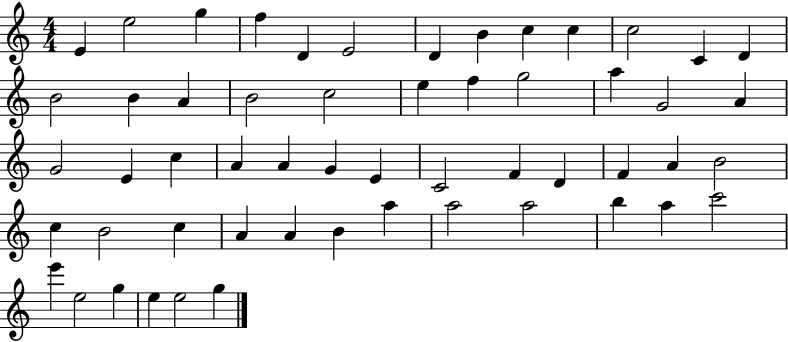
{
  \clef treble
  \numericTimeSignature
  \time 4/4
  \key c \major
  e'4 e''2 g''4 | f''4 d'4 e'2 | d'4 b'4 c''4 c''4 | c''2 c'4 d'4 | \break b'2 b'4 a'4 | b'2 c''2 | e''4 f''4 g''2 | a''4 g'2 a'4 | \break g'2 e'4 c''4 | a'4 a'4 g'4 e'4 | c'2 f'4 d'4 | f'4 a'4 b'2 | \break c''4 b'2 c''4 | a'4 a'4 b'4 a''4 | a''2 a''2 | b''4 a''4 c'''2 | \break e'''4 e''2 g''4 | e''4 e''2 g''4 | \bar "|."
}